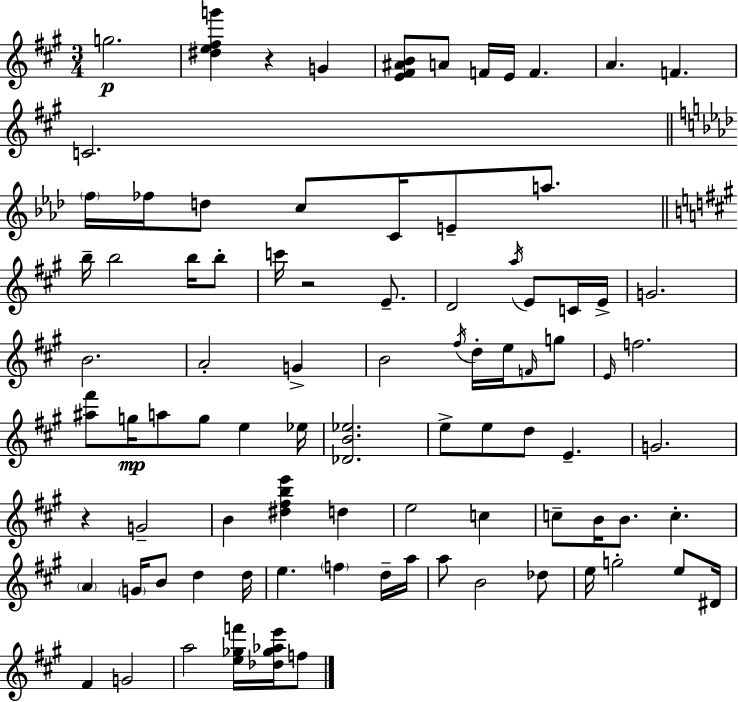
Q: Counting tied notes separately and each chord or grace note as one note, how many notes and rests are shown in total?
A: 88